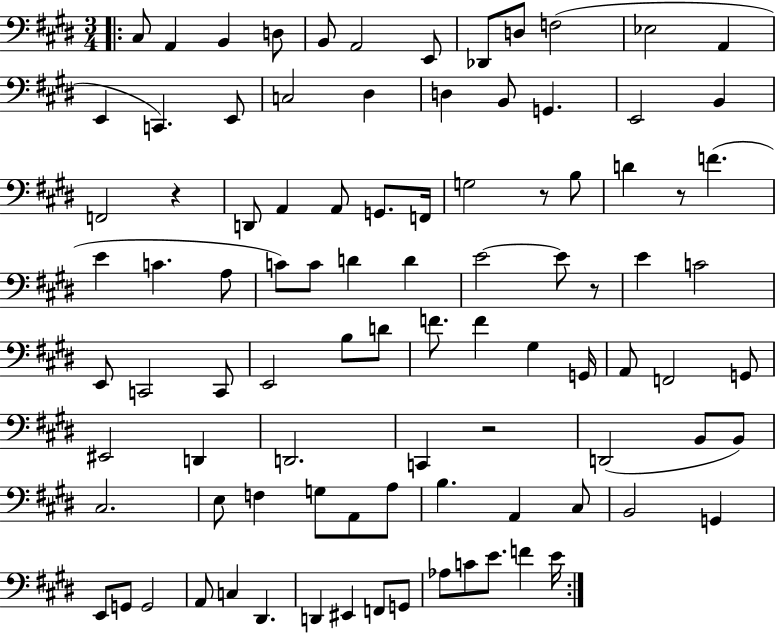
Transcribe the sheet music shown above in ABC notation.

X:1
T:
M:3/4
L:1/8
K:E clef=bass
|: C, A,,2 B,,2 =D, | B,, A,,4 E,, | _D,, =D, (=F,4 | _E,4 A,,2 |
E,,2 =C,,3) E,, | =C,4 D,2 | =D,2 B,, =G,,3 | E,,4 B,,2 |
=F,,4 z2 | =D,, A,,2 A,, =G,,3/2 =F,,/2 | =G,4 z B, | =D2 z (=F3 |
E2 =C3 A, | =C) =C =D2 =D2 | E4- E z | E2 =C4 |
E,, =C,,4 =C,, | E,,4 B, =D | =F3/2 =F2 G,2 =G,,/2 | A,, =F,,4 =G,, |
^E,,4 =D,,2 | =D,,6 | =C,,2 z4 | (=D,,4 B,, B,,) |
C,6 | E, =F,2 =G, A,, A, | B,3 A,,2 C, | B,,4 =G,,2 |
E,, =G,, =G,,4 | A,, =C,2 D,,3 | =D,,2 ^E,,2 =F,, =G,, | _A, =C E3/2 =F2 E/2 :|